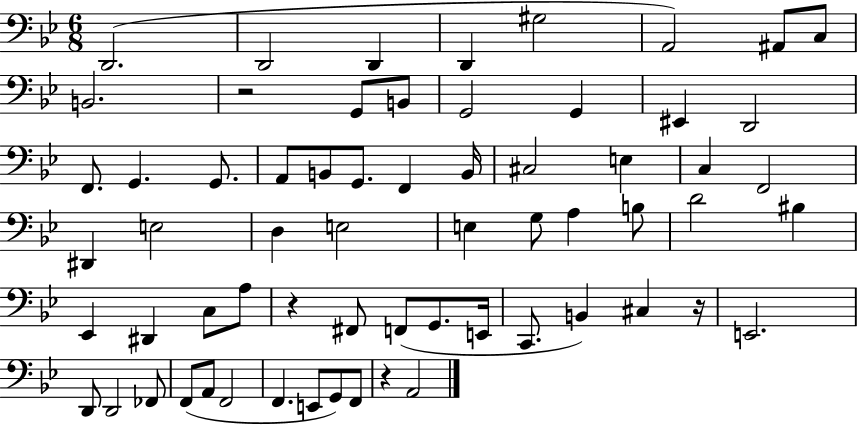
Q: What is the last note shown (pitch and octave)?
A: A2